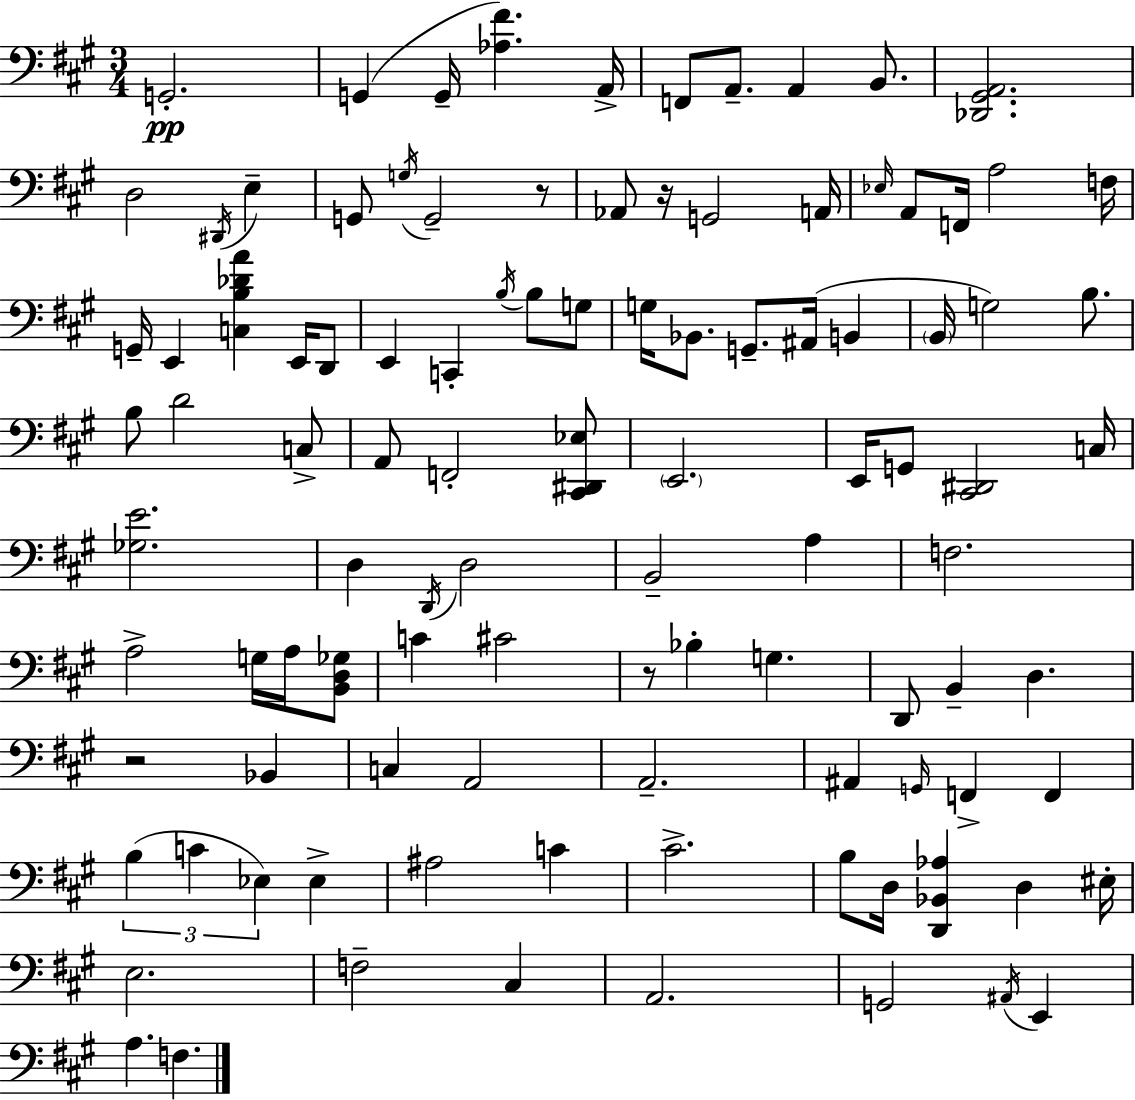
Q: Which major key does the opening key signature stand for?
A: A major